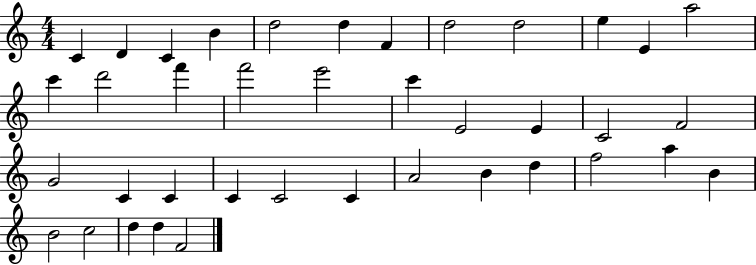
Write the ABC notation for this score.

X:1
T:
M:4/4
L:1/8
K:C
C2 D2 C2 B2 | d4 d2 F2 | d4 d4 | e2 E2 a4 |
c'2 d'4 f'2 | f'4 e'4 | c'2 E4 E2 | C4 F4 |
G4 C2 C2 | C2 C4 C2 | A4 B2 d2 | f4 a2 B2 |
B4 c4 | d2 d2 F4 |]